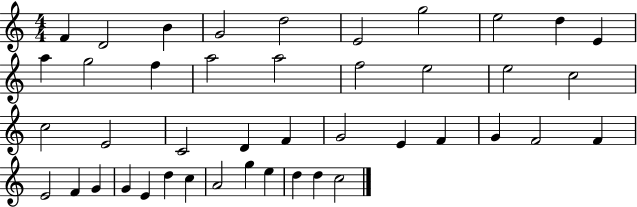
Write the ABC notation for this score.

X:1
T:
M:4/4
L:1/8
K:C
F2 D4 B2 | G4 d4 | E4 g4 | e4 d2 E2 |
a2 g4 f2 | a4 a4 | f4 e4 | e4 c4 |
c4 E4 | C4 D2 F2 | G4 E2 F2 | G2 F4 F2 |
E4 F2 G2 | G2 E2 d2 c2 | A4 g2 e2 | d2 d2 c4 |]